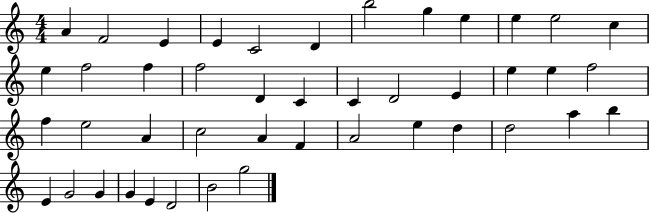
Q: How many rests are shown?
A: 0